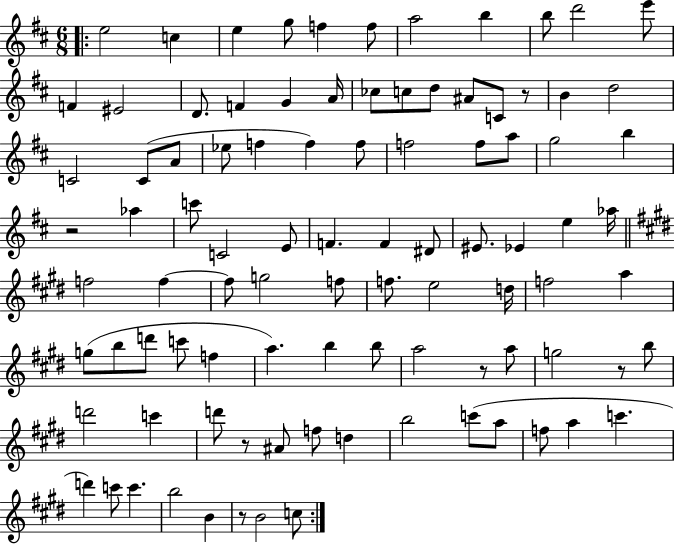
{
  \clef treble
  \numericTimeSignature
  \time 6/8
  \key d \major
  \repeat volta 2 { \bar ".|:" e''2 c''4 | e''4 g''8 f''4 f''8 | a''2 b''4 | b''8 d'''2 e'''8 | \break f'4 eis'2 | d'8. f'4 g'4 a'16 | ces''8 c''8 d''8 ais'8 c'8 r8 | b'4 d''2 | \break c'2 c'8( a'8 | ees''8 f''4 f''4) f''8 | f''2 f''8 a''8 | g''2 b''4 | \break r2 aes''4 | c'''8 c'2 e'8 | f'4. f'4 dis'8 | eis'8. ees'4 e''4 aes''16 | \break \bar "||" \break \key e \major f''2 f''4~ | f''8 g''2 f''8 | f''8. e''2 d''16 | f''2 a''4 | \break g''8( b''8 d'''8 c'''8 f''4 | a''4.) b''4 b''8 | a''2 r8 a''8 | g''2 r8 b''8 | \break d'''2 c'''4 | d'''8 r8 ais'8 f''8 d''4 | b''2 c'''8( a''8 | f''8 a''4 c'''4. | \break d'''4) c'''8 c'''4. | b''2 b'4 | r8 b'2 c''8 | }
}